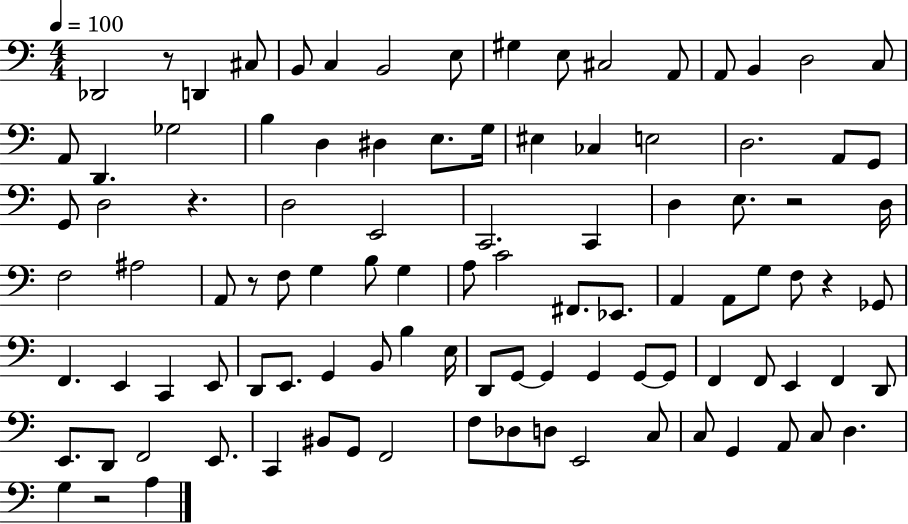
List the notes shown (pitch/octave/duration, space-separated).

Db2/h R/e D2/q C#3/e B2/e C3/q B2/h E3/e G#3/q E3/e C#3/h A2/e A2/e B2/q D3/h C3/e A2/e D2/q. Gb3/h B3/q D3/q D#3/q E3/e. G3/s E#3/q Cb3/q E3/h D3/h. A2/e G2/e G2/e D3/h R/q. D3/h E2/h C2/h. C2/q D3/q E3/e. R/h D3/s F3/h A#3/h A2/e R/e F3/e G3/q B3/e G3/q A3/e C4/h F#2/e. Eb2/e. A2/q A2/e G3/e F3/e R/q Gb2/e F2/q. E2/q C2/q E2/e D2/e E2/e. G2/q B2/e B3/q E3/s D2/e G2/e G2/q G2/q G2/e G2/e F2/q F2/e E2/q F2/q D2/e E2/e. D2/e F2/h E2/e. C2/q B#2/e G2/e F2/h F3/e Db3/e D3/e E2/h C3/e C3/e G2/q A2/e C3/e D3/q. G3/q R/h A3/q